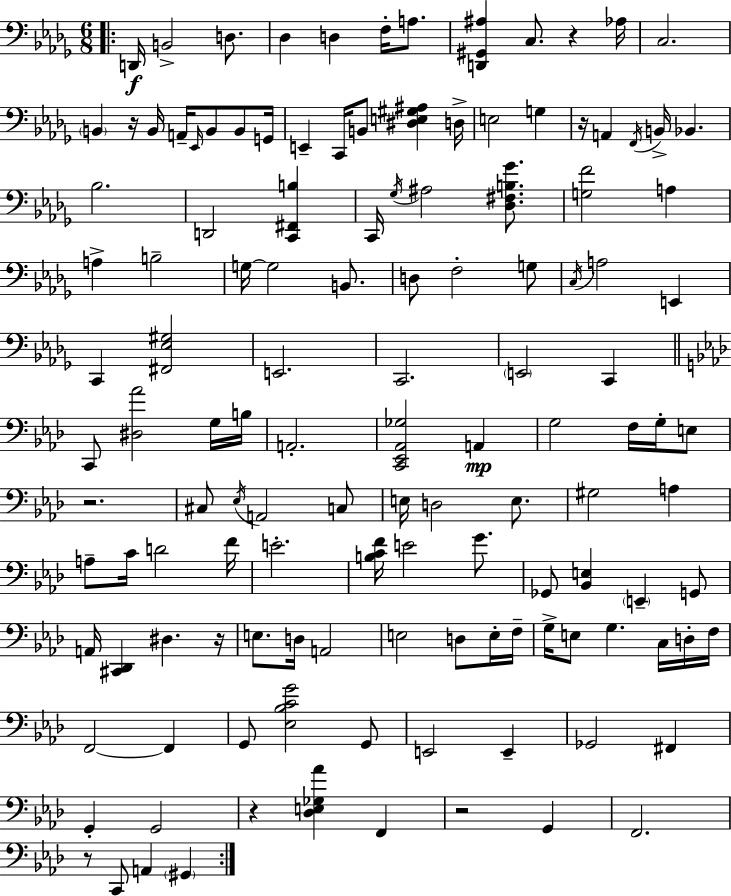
X:1
T:
M:6/8
L:1/8
K:Bbm clef=bass
|: !f!=D,,/2 !accent!=B,,4 =D,3/2 | D,2 =D,2 .F,/2 =A,3/2 | [=D,,^G,,^A,]2 C,3/2 z2 _A,/2 | C,6 |
=B,,2 z/2 =B,,/2 !tenuto!=A,,/2 {E,,/2} =B,, =B,, =G,,/2 | !tenuto!=E,,2 C,,/2 =B,, [^D,=E,^G,^A,]2 !accent!=D,/2 | =E,4 =G,2 | z/2 =A,,2 {/F,,/2} !accent!=B,,/2 _B,,3 |
B,6 | =D,,4 [C,,^F,,=B,]2 | C,,/2 {/G,/2} ^A,4 [D,^F,=B,G]3/2 | [=G,F]4 =A,2 |
!accent!=A,2 !tenuto!=B,4 | =G,/2- =G,4 =B,,3/2 | =D, .F,4 =G, | {/C,/2} =A,4 =E,,2 |
C,,2 [^F,,E,^G,]4 | =E,,6 | C,,6 | =E,,4 C,,2 ||
K:Ab clef=bass
C,, [^D,A]4 G,/2 =B,/2 | .=A,,6 | [C,,E,,A,,_G,]4 !mp!=A,,2 | G,4 F,/2 .G,/2 =E, |
z6 | ^C, {/E,/2} =A,,4 =C, | =E,/2 =D,4 =E,3/2 | ^G,4 =A,2 |
!tenuto!=A, C/2 =D4 F/2 | .=E6 | [=B,CF]/2 =E4 G3/2 | _G,, [B,,=E,]2 !tenuto!=E,,2 =G,, |
=A,,/2 [^C,,D,,]2 ^D,3 z/2 | =E,3/2 =D,/2 =A,,4 | =E,4 =D, .=E,/2 !tenuto!F,/2 | !accent!G,/2 =E, G,3 C,/2 .=D,/2 F,/2 |
F,,4- F,,2 | G,, [E,B,CG]4 G,, | =E,,4 !tenuto!=E,,2 | _G,,4 ^F,,2 |
.G,,2 G,,4 | z2 [D,=E,_G,A]2 F,,2 | z4 G,,2 | F,,6 |
z C,, =A,,2 ^G,,2 :|